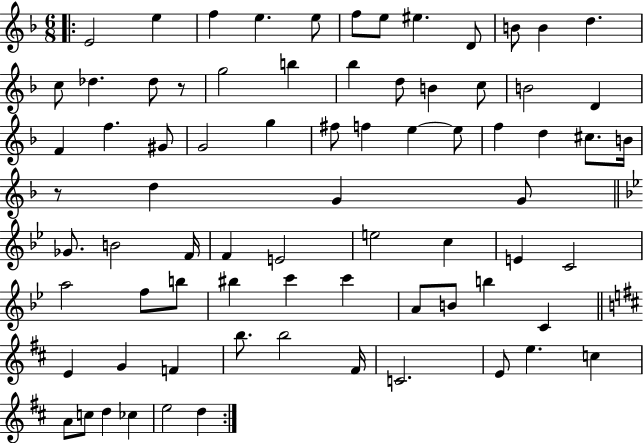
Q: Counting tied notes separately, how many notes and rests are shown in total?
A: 76